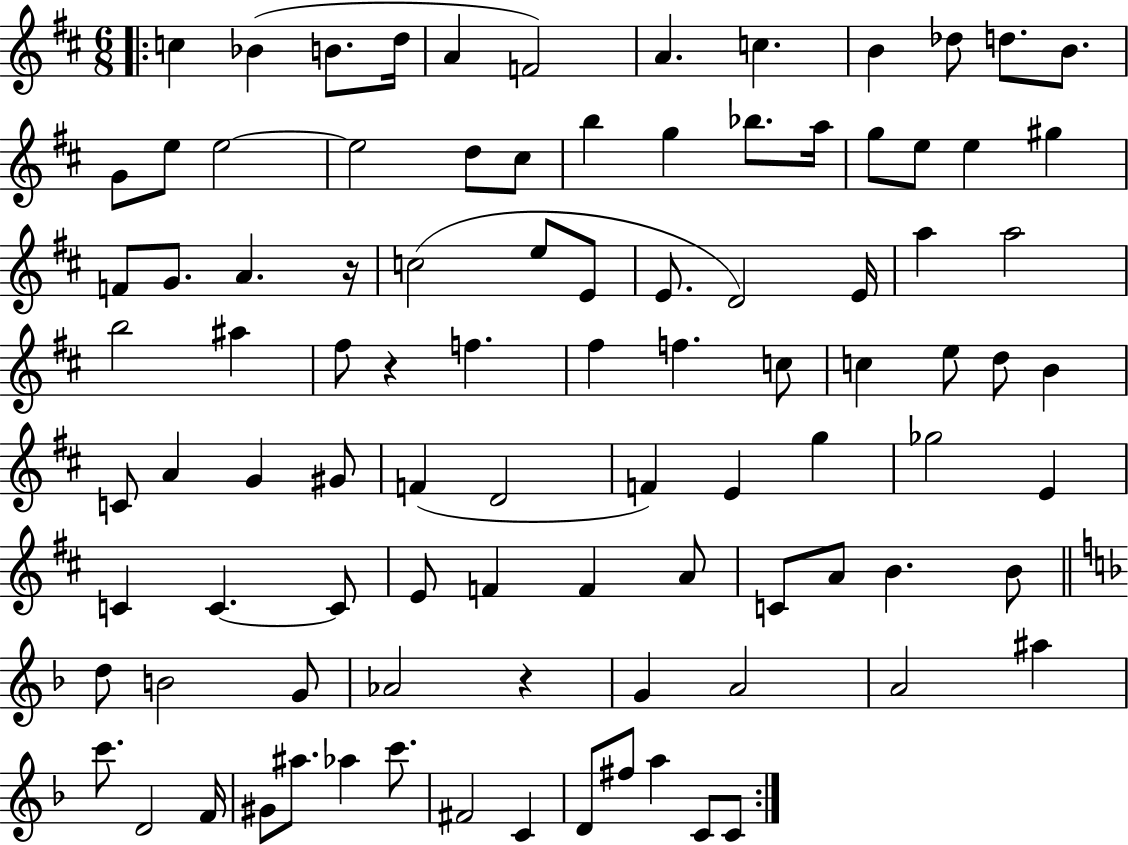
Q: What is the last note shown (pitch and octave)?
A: C4